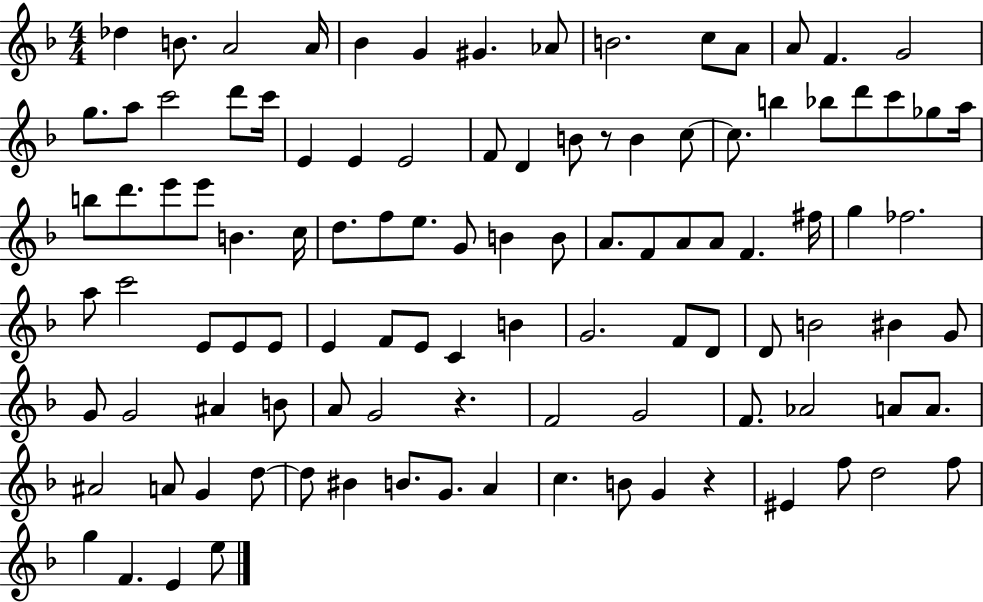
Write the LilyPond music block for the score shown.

{
  \clef treble
  \numericTimeSignature
  \time 4/4
  \key f \major
  des''4 b'8. a'2 a'16 | bes'4 g'4 gis'4. aes'8 | b'2. c''8 a'8 | a'8 f'4. g'2 | \break g''8. a''8 c'''2 d'''8 c'''16 | e'4 e'4 e'2 | f'8 d'4 b'8 r8 b'4 c''8~ | c''8. b''4 bes''8 d'''8 c'''8 ges''8 a''16 | \break b''8 d'''8. e'''8 e'''8 b'4. c''16 | d''8. f''8 e''8. g'8 b'4 b'8 | a'8. f'8 a'8 a'8 f'4. fis''16 | g''4 fes''2. | \break a''8 c'''2 e'8 e'8 e'8 | e'4 f'8 e'8 c'4 b'4 | g'2. f'8 d'8 | d'8 b'2 bis'4 g'8 | \break g'8 g'2 ais'4 b'8 | a'8 g'2 r4. | f'2 g'2 | f'8. aes'2 a'8 a'8. | \break ais'2 a'8 g'4 d''8~ | d''8 bis'4 b'8. g'8. a'4 | c''4. b'8 g'4 r4 | eis'4 f''8 d''2 f''8 | \break g''4 f'4. e'4 e''8 | \bar "|."
}